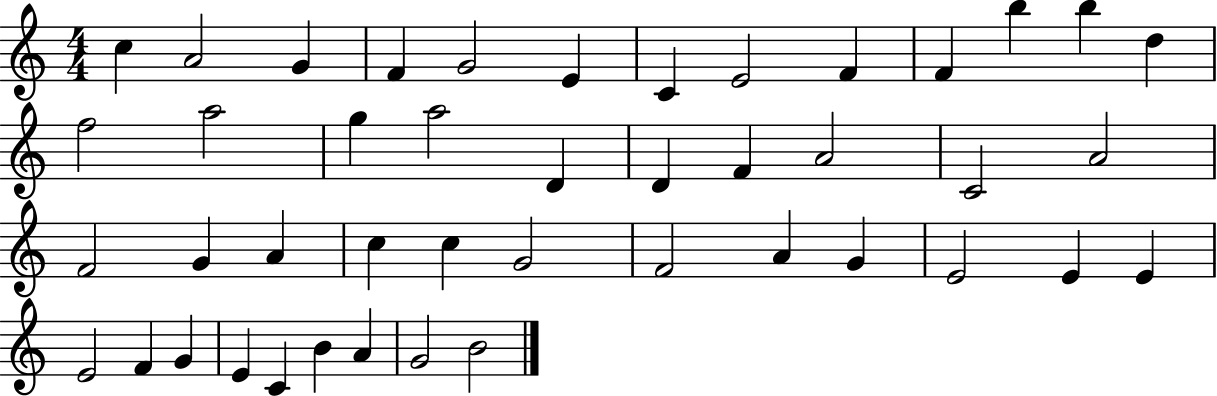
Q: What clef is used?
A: treble